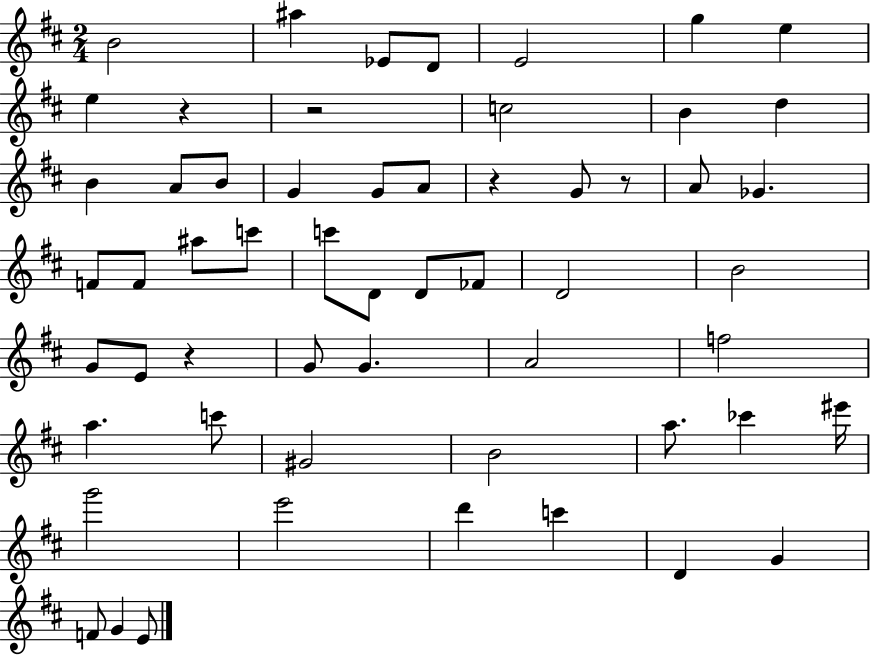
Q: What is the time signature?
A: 2/4